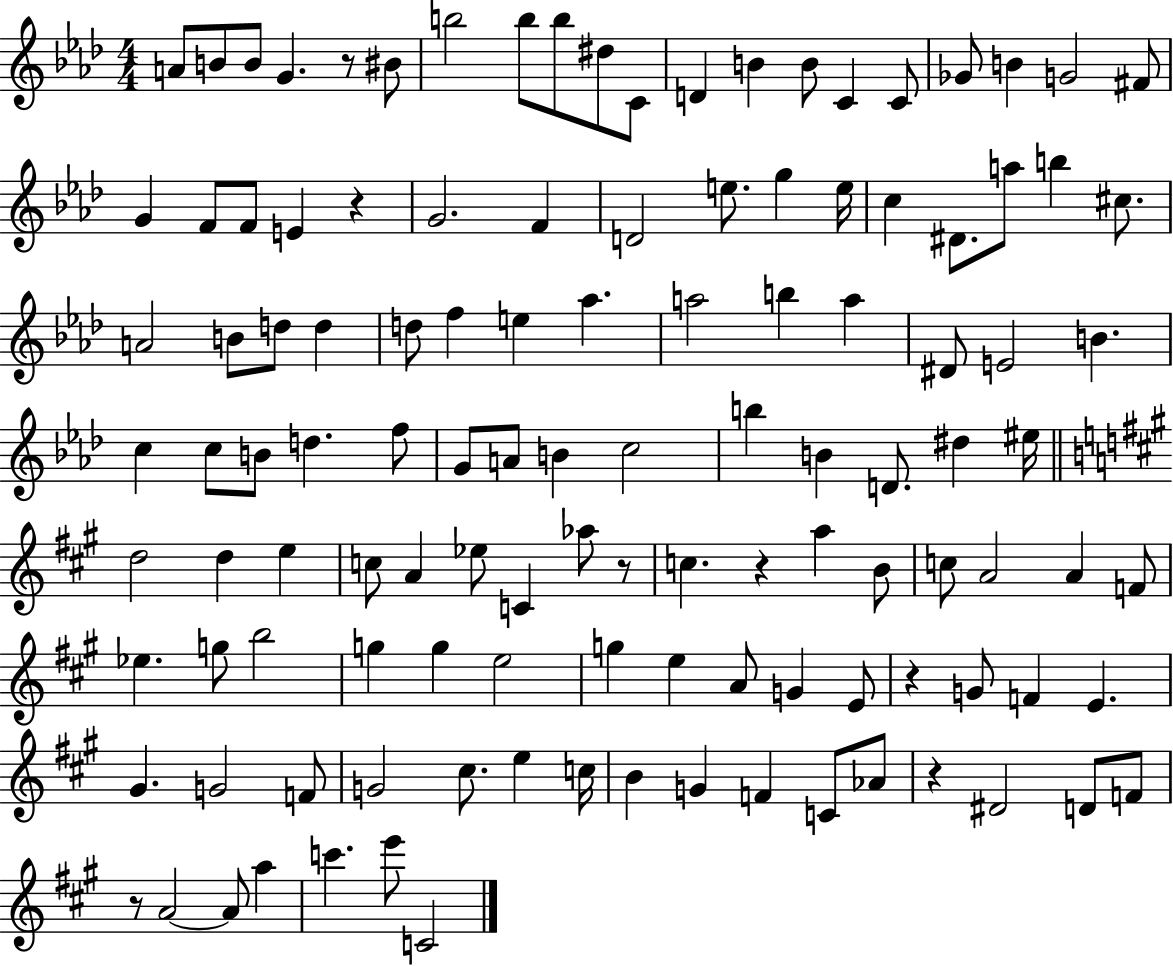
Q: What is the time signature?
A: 4/4